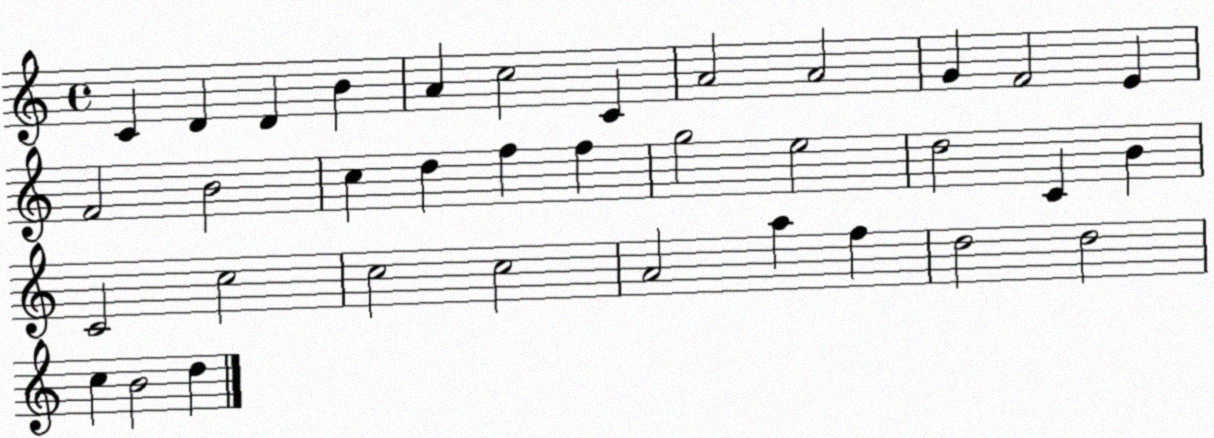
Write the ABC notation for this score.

X:1
T:
M:C
L:1/8
K:C
C2 D2 D2 B2 | A2 c4 C2 | A4 A4 | G2 F4 E2 |
F4 B4 | c2 d2 f2 f2 | g4 e4 | d4 C2 B2 |
C4 c4 | c4 c4 | A4 a2 f2 | d4 d4 |
c2 B4 d2 |]